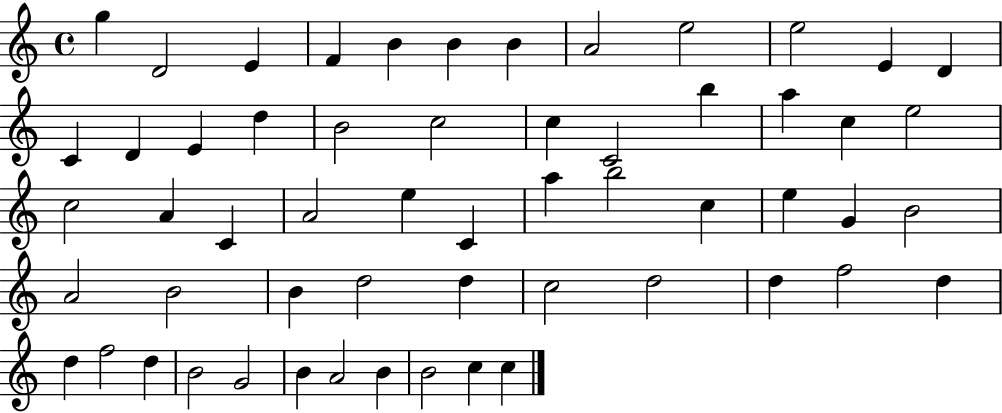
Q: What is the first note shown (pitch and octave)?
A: G5